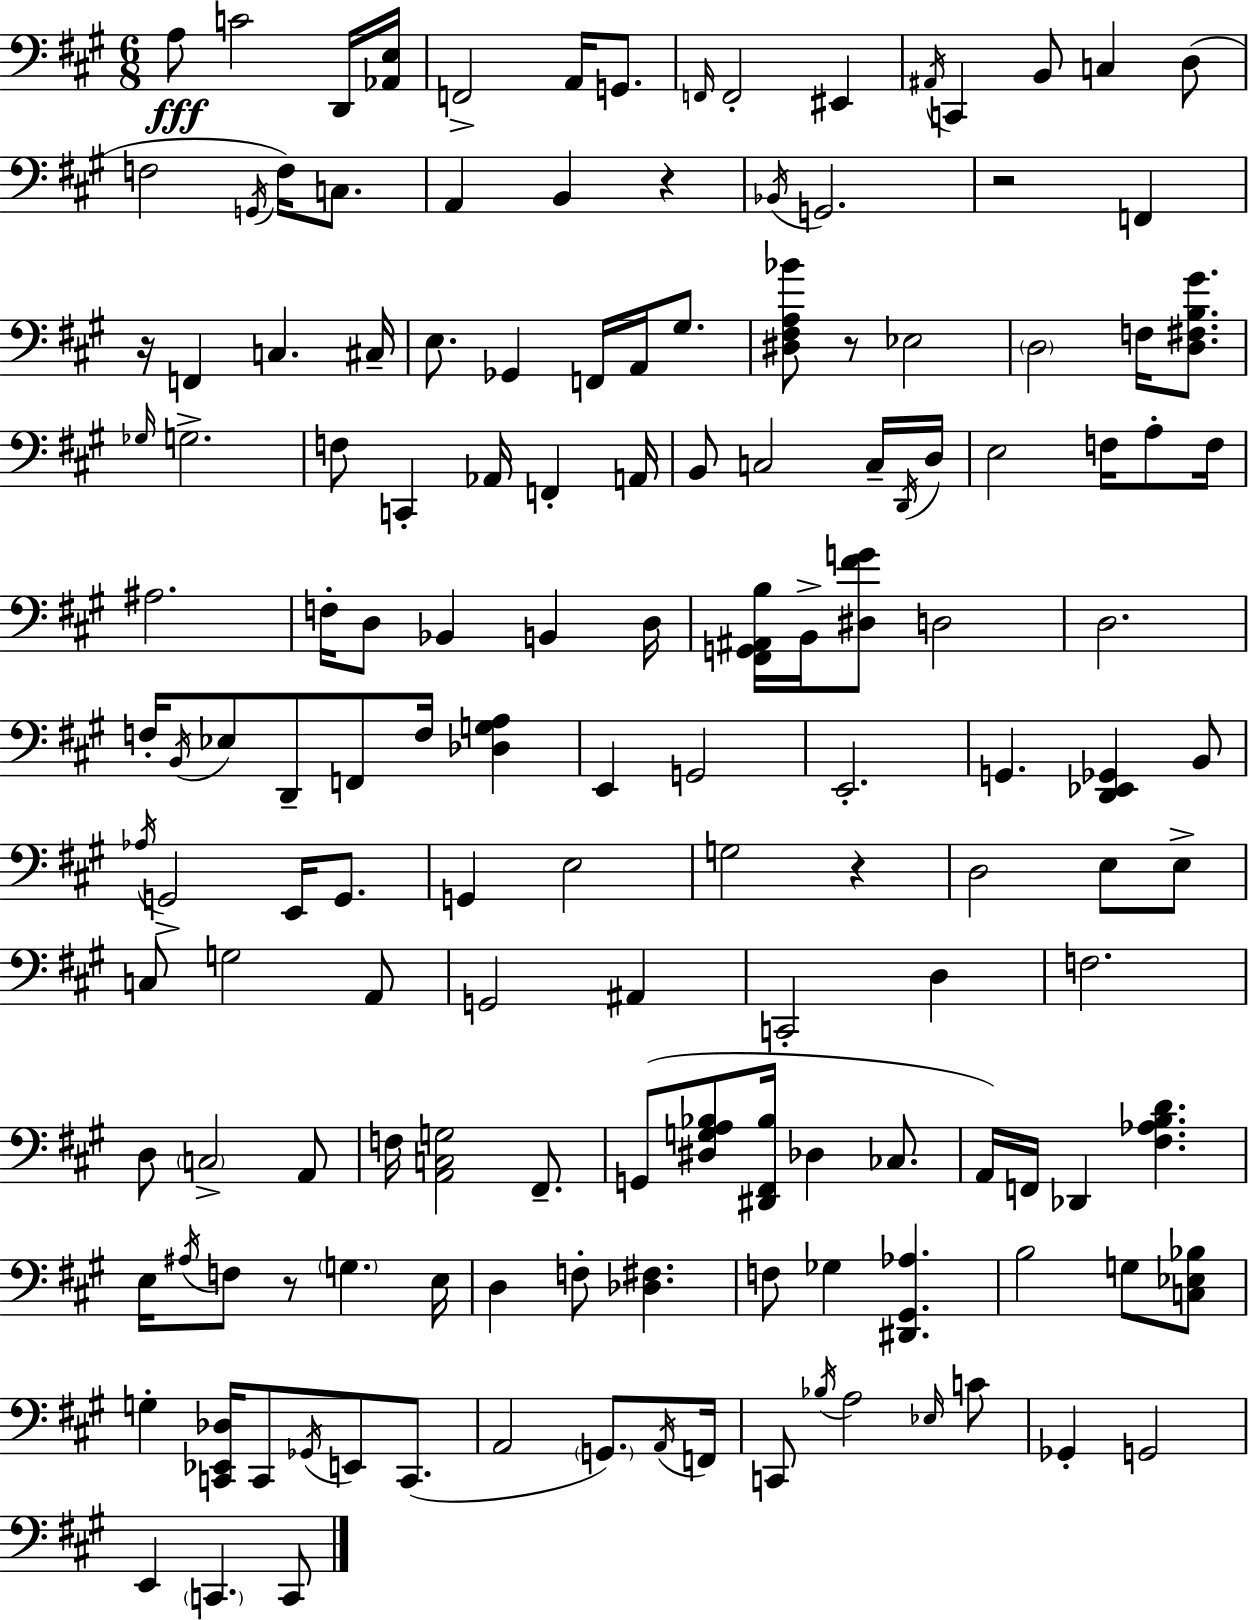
X:1
T:
M:6/8
L:1/8
K:A clef=bass
!fff!A, =C4 D,,/2 [_A,,E,]/2 | !accent!=F,,4 A,,/2 =G,,3/2 | {=F,,/2} .=F,,4 ^E,,2 | {/^A,,/2} =C,,2 B,, =C,2 (D, |
=F,4 {/=G,,/2} =F,/2) =C,3/2 | A,,2 B,,2 z2 | {/_B,,/2} =G,,6 | z4 =F,,2 |
z/2 =F,,2 =C,3 !tenuto!^C,/2 | E,3/2 _G,,2 =F,,/2 A,,/2 ^G,3/2 | [^D,F,A,_B] z _E,4 | D,4 =F,/2 [D,^F,B,G]3/2 |
{_G,/2} !accent!=G,6 | =F, .=C,,2 _A,,/2 .=F,,2 =A,,/2 | B,, =C,4 !tenuto!=C,/2 {/D,,/2} D,/2 | E,4 =F,/2 .A, =F,/2 |
^A,6 | .=F,/2 D, _B,,2 =B,,2 D,/2 | [F,,=G,,^A,,B,]/2 !accent!B,,/2 [^D,F=G] =D,4 | D,6 |
.=F,/2 {/B,,/2} _E, !tenuto!D,, =F,, =F,/2 [_D,=G,A,]2 | E,,2 =G,,4 | .E,,6 | =G,,3 [D,,_E,,_G,,]2 B,, |
{/_A,/2} !accent!=G,,4 E,,/2 =G,,3/2 | =G,,2 E,4 | =G,4 z2 | D,4 E, !accent!E, |
=C, =G,4 A,, | =G,,4 ^A,,2 | .=C,,4 D,2 | =F,6 |
D, !accent!=C,4 A,, | =F,/2 [A,,=C,=G,]4 !tenuto!^F,,3/2 | (=G,, [^D,=G,A,_B,] [^D,,F,,_B,]/2 _D,2 _C,3/2 | A,,/2) =F,,/2 _D,,2 [^F,_A,B,=D]3 |
E,/2 {/^A,/2} =F, z =G,3 E,/2 | D,2 .=F, [_D,^F,]3 | =F, _G,2 [^D,,^G,,_A,]3 | B,4 =G, [=C,_E,_B,] |
.=G,2 [=C,,_E,,_D,]/2 =C,, {/_G,,/2} =E,, (=C,,3/2 | A,,4 =G,,3/2) {/A,,/2} =F,,/2 | =C,, {/_B,/2} A,4 {_E,/2} =C | ._G,,2 =G,,4 |
E,,2 =C,,3 =C,, |]